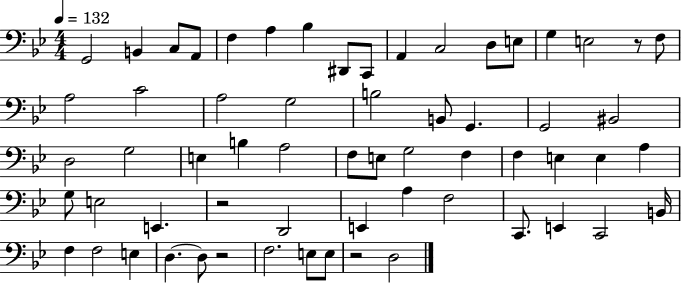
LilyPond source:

{
  \clef bass
  \numericTimeSignature
  \time 4/4
  \key bes \major
  \tempo 4 = 132
  g,2 b,4 c8 a,8 | f4 a4 bes4 dis,8 c,8 | a,4 c2 d8 e8 | g4 e2 r8 f8 | \break a2 c'2 | a2 g2 | b2 b,8 g,4. | g,2 bis,2 | \break d2 g2 | e4 b4 a2 | f8 e8 g2 f4 | f4 e4 e4 a4 | \break g8 e2 e,4. | r2 d,2 | e,4 a4 f2 | c,8. e,4 c,2 b,16 | \break f4 f2 e4 | d4.~ d8 r2 | f2. e8 e8 | r2 d2 | \break \bar "|."
}